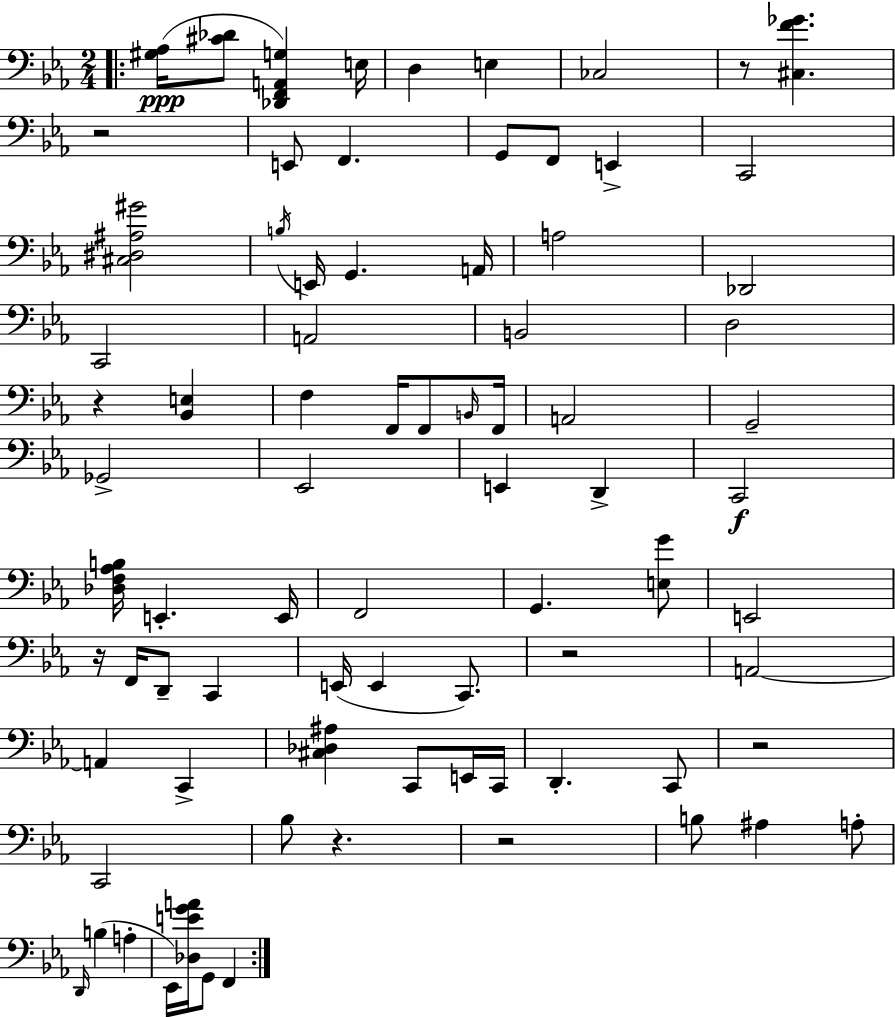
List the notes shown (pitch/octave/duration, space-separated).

[G#3,Ab3]/s [C#4,Db4]/e [Db2,F2,A2,G3]/q E3/s D3/q E3/q Cb3/h R/e [C#3,F4,Gb4]/q. R/h E2/e F2/q. G2/e F2/e E2/q C2/h [C#3,D#3,A#3,G#4]/h {B3/s} E2/s G2/q. A2/s A3/h Db2/h C2/h A2/h B2/h D3/h R/q [Bb2,E3]/q F3/q F2/s F2/e {B2/s} F2/s A2/h G2/h Gb2/h Eb2/h E2/q D2/q C2/h [Db3,F3,Ab3,B3]/s E2/q. E2/s F2/h G2/q. [E3,G4]/e E2/h R/s F2/s D2/e C2/q E2/s E2/q C2/e. R/h A2/h A2/q C2/q [C#3,Db3,A#3]/q C2/e E2/s C2/s D2/q. C2/e R/h C2/h Bb3/e R/q. R/h B3/e A#3/q A3/e {D2/s} B3/q A3/q Eb2/s [Db3,E4,G4,A4]/s G2/e F2/q